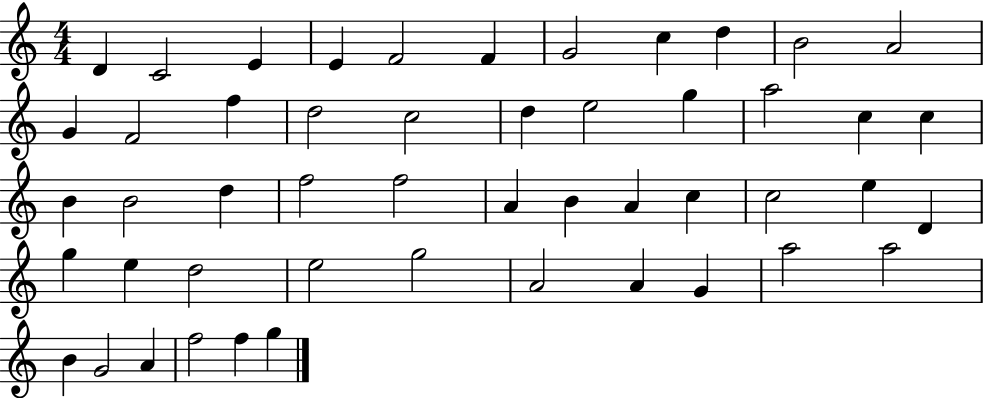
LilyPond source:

{
  \clef treble
  \numericTimeSignature
  \time 4/4
  \key c \major
  d'4 c'2 e'4 | e'4 f'2 f'4 | g'2 c''4 d''4 | b'2 a'2 | \break g'4 f'2 f''4 | d''2 c''2 | d''4 e''2 g''4 | a''2 c''4 c''4 | \break b'4 b'2 d''4 | f''2 f''2 | a'4 b'4 a'4 c''4 | c''2 e''4 d'4 | \break g''4 e''4 d''2 | e''2 g''2 | a'2 a'4 g'4 | a''2 a''2 | \break b'4 g'2 a'4 | f''2 f''4 g''4 | \bar "|."
}